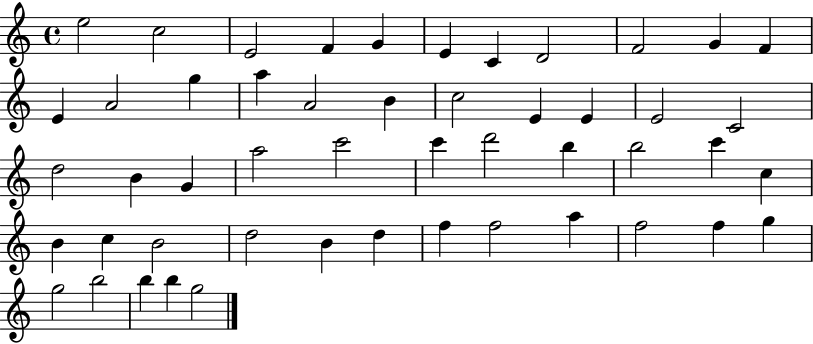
E5/h C5/h E4/h F4/q G4/q E4/q C4/q D4/h F4/h G4/q F4/q E4/q A4/h G5/q A5/q A4/h B4/q C5/h E4/q E4/q E4/h C4/h D5/h B4/q G4/q A5/h C6/h C6/q D6/h B5/q B5/h C6/q C5/q B4/q C5/q B4/h D5/h B4/q D5/q F5/q F5/h A5/q F5/h F5/q G5/q G5/h B5/h B5/q B5/q G5/h